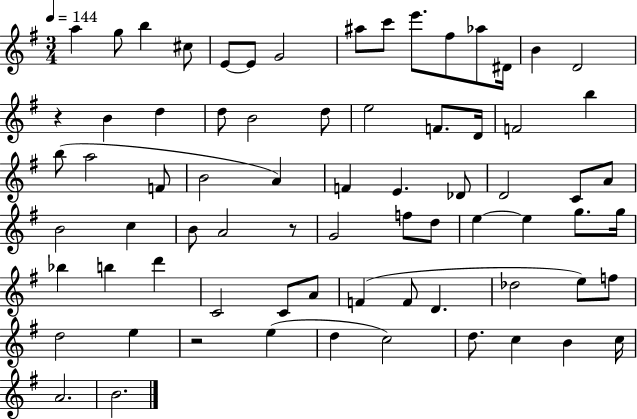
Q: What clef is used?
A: treble